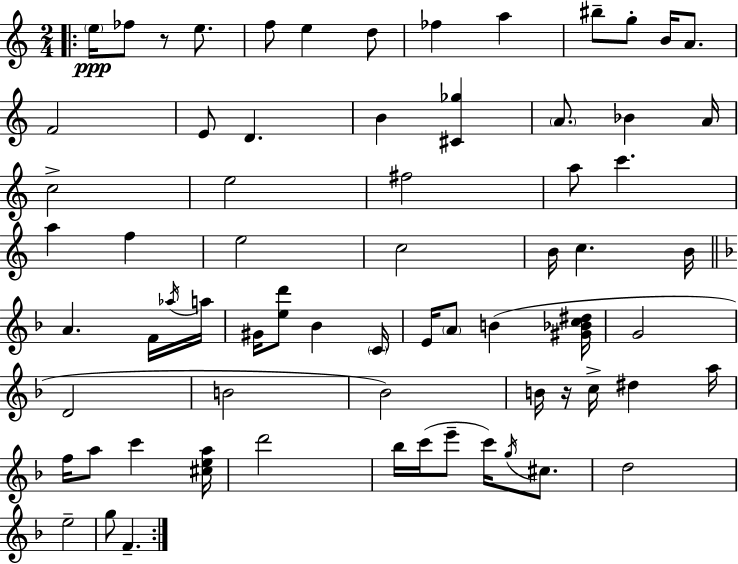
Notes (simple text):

E5/s Fb5/e R/e E5/e. F5/e E5/q D5/e Fb5/q A5/q B#5/e G5/e B4/s A4/e. F4/h E4/e D4/q. B4/q [C#4,Gb5]/q A4/e. Bb4/q A4/s C5/h E5/h F#5/h A5/e C6/q. A5/q F5/q E5/h C5/h B4/s C5/q. B4/s A4/q. F4/s {Ab5/s} A5/s G#4/s [E5,D6]/e Bb4/q C4/s E4/s A4/e B4/q [G#4,Bb4,C5,D#5]/s G4/h D4/h B4/h Bb4/h B4/s R/s C5/s D#5/q A5/s F5/s A5/e C6/q [C#5,E5,A5]/s D6/h Bb5/s C6/s E6/e C6/s {G5/s} C#5/e. D5/h E5/h G5/e F4/q.